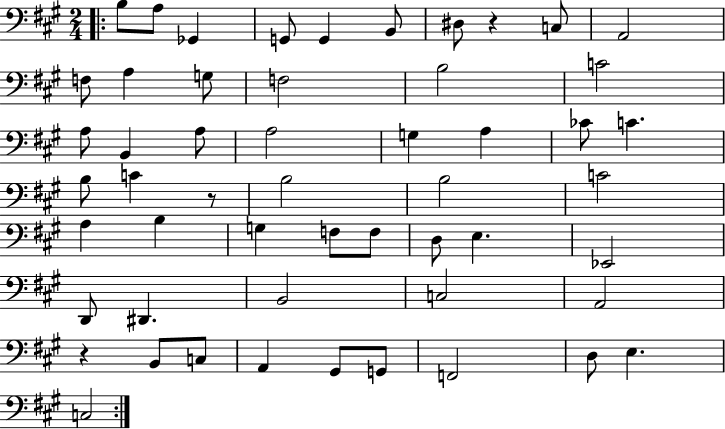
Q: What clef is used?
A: bass